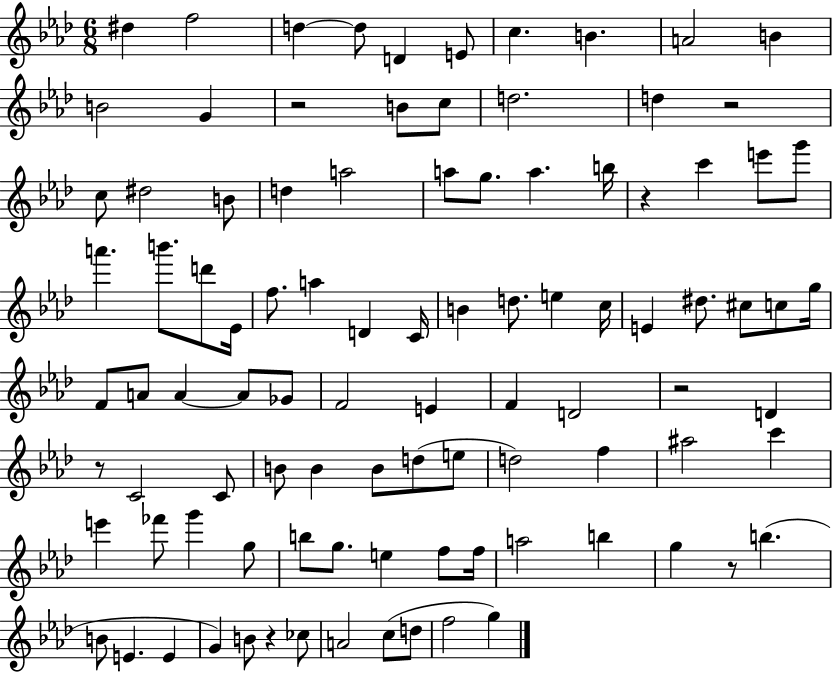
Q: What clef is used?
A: treble